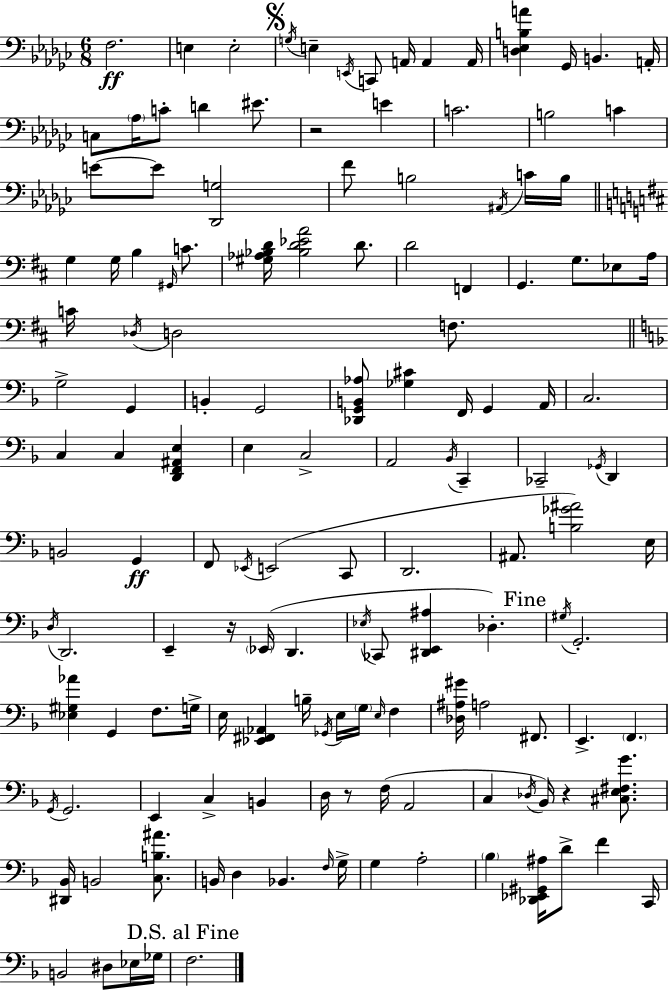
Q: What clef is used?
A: bass